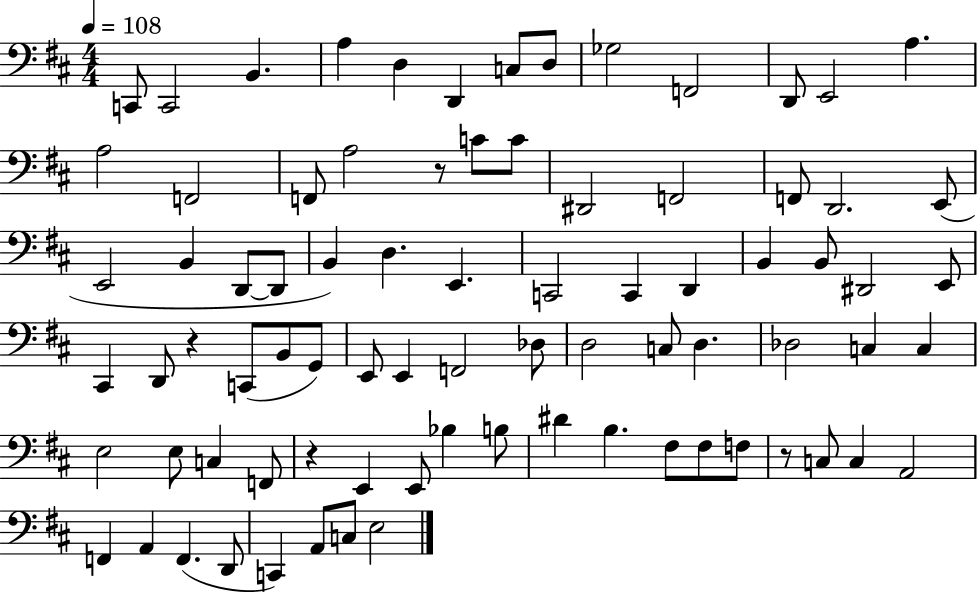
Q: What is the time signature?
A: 4/4